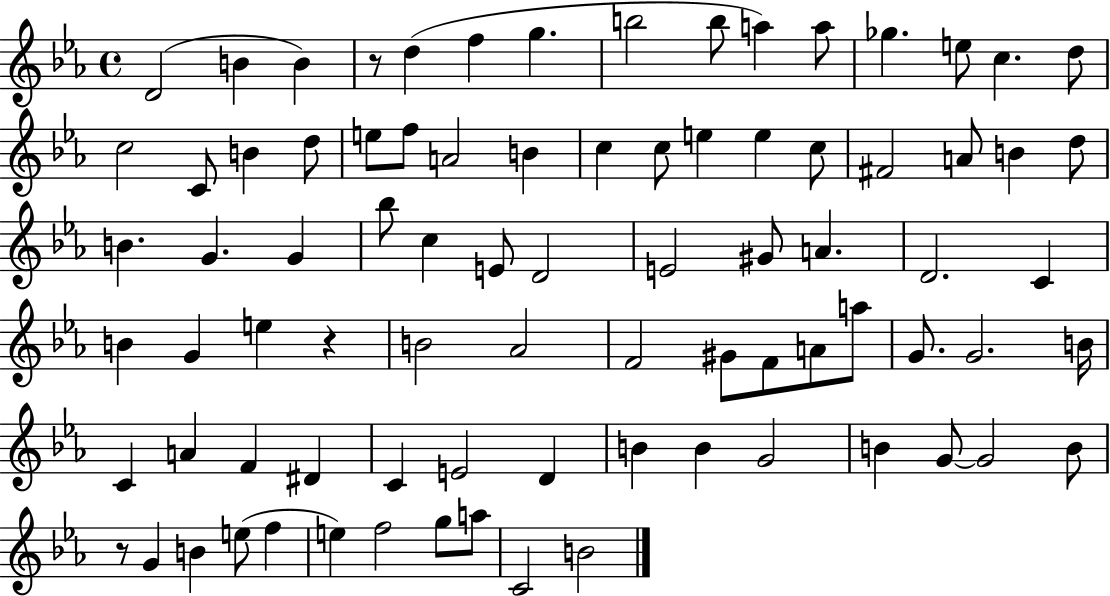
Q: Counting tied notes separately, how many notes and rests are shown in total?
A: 83